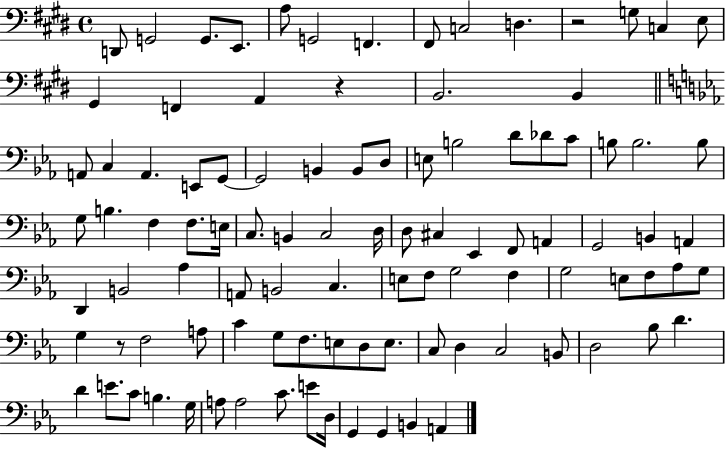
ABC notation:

X:1
T:
M:C
L:1/8
K:E clef=bass
=D,, =G,,4 =G,,3/2 E,,3/2 | A, =G,,4 =F,,3 | F,, =C,4 =D,3 | z4 =G, =C,2 E, |
G,,2 =F,,2 A,,2 z2 | B,,6 B,,2 ||
K:Cm clef=bass
=A,, C,2 =A,,3 =E,, G,,- | G,,4 =B,,2 =B,, D, | =E, =B,4 D _D C | =B, =B,6 =B, |
G, =B,3 F,2 F,3/2 =E,/2 | C,3/2 =B,,2 C,4 D,/2 | D, ^C,2 E,,2 F,, =A,,2 | G,,4 =B,,2 =A,,2 |
D,,2 =B,,4 A,2 | =A,, =B,,4 C,3 | =E, F, G,4 F,2 | G,4 =E, F, A, G, |
G,2 z F,4 =A, | C2 G, F,3/2 =E, D, =E,3/2 | C, D,2 C,4 =B,, | D,4 B, D3 |
D2 =E3/2 C =B,3 G,/2 | =A, =A,4 C3/2 =E D,/2 | G,,2 G,,2 =B,,2 =A,,2 |]